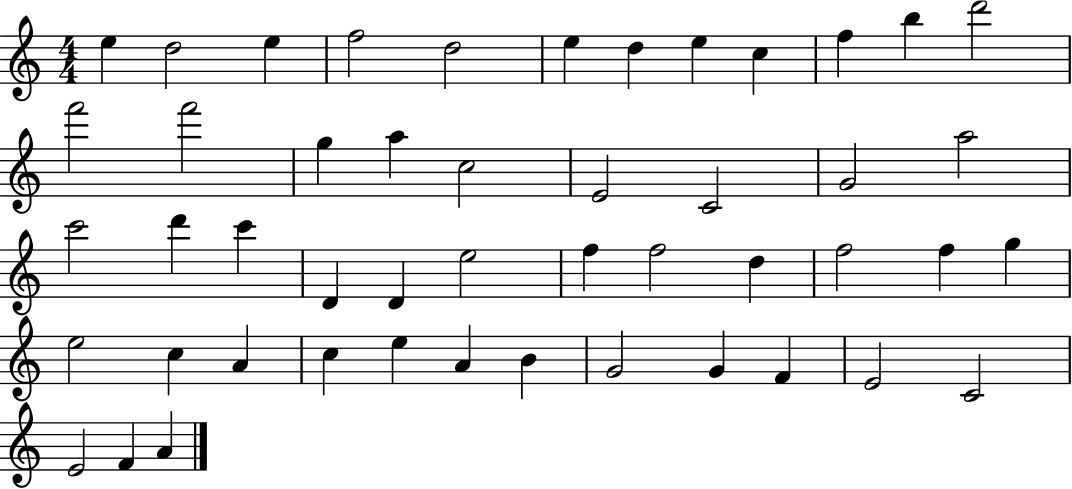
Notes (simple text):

E5/q D5/h E5/q F5/h D5/h E5/q D5/q E5/q C5/q F5/q B5/q D6/h F6/h F6/h G5/q A5/q C5/h E4/h C4/h G4/h A5/h C6/h D6/q C6/q D4/q D4/q E5/h F5/q F5/h D5/q F5/h F5/q G5/q E5/h C5/q A4/q C5/q E5/q A4/q B4/q G4/h G4/q F4/q E4/h C4/h E4/h F4/q A4/q